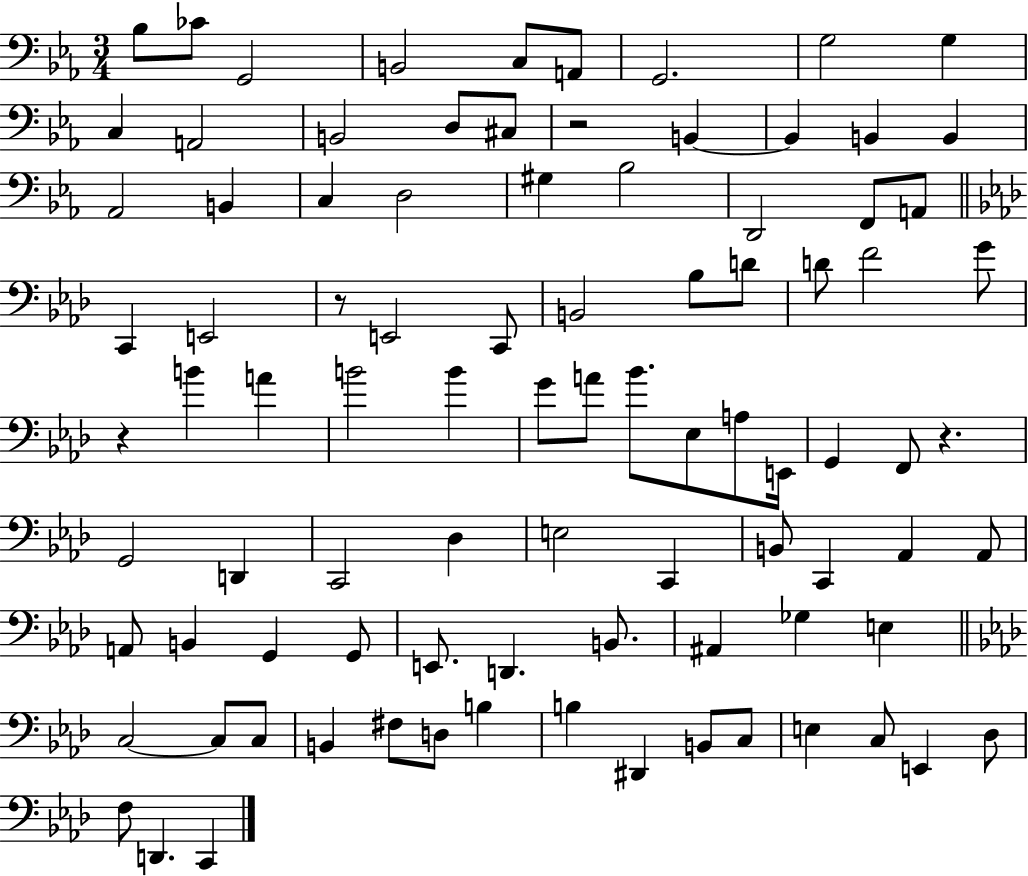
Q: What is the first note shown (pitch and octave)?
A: Bb3